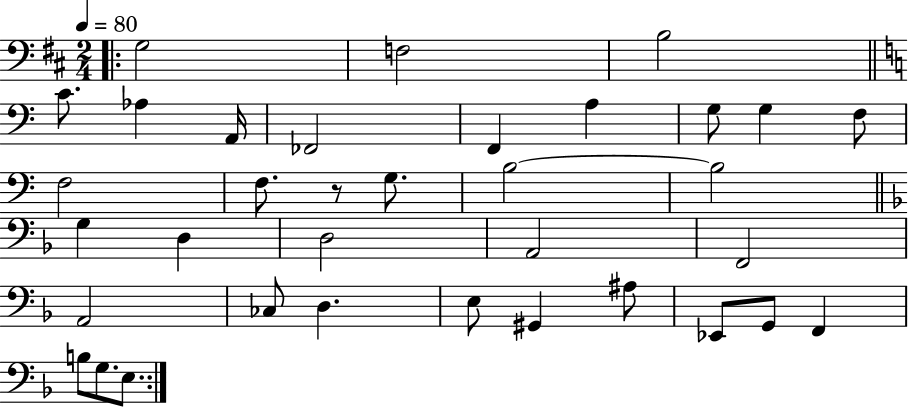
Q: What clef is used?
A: bass